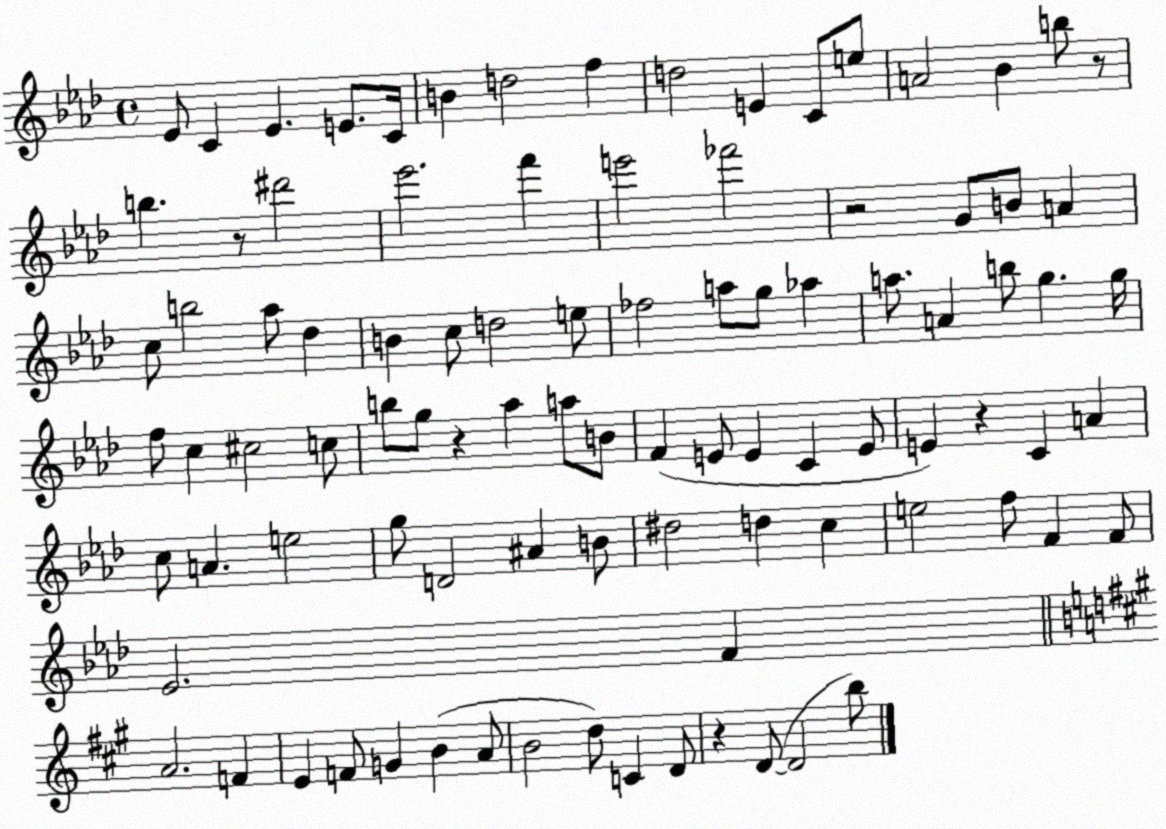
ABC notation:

X:1
T:
M:C
L:1/8
K:Ab
E C2 E3 =E3/2 C/2 | =B2 =d4 f2 | =d4 =E2 C =e | =A4 B2 =b z |
=b3 z ^d'4 | e'6 f'2 | =e'4 _f'4 | z4 G =B =A2 |
c =b4 a d2 | =B2 c =d4 =e | _f4 =a g _a2 | =a3/2 =A2 =b g3 g/2 |
f c2 ^c4 =c | =b g z2 a2 =a =B | (F2 =E =E2 C2 =E | =E2) z2 C2 =A2 |
c =A3 =e4 | g =D4 ^A2 =B | ^d4 =d2 c2 | =e4 f F2 F |
E6 F2 ||
K:A
A6 =F2 | E2 =F =G2 (B2 A | B4 d) =C2 D | z2 (D- D4 b) |]